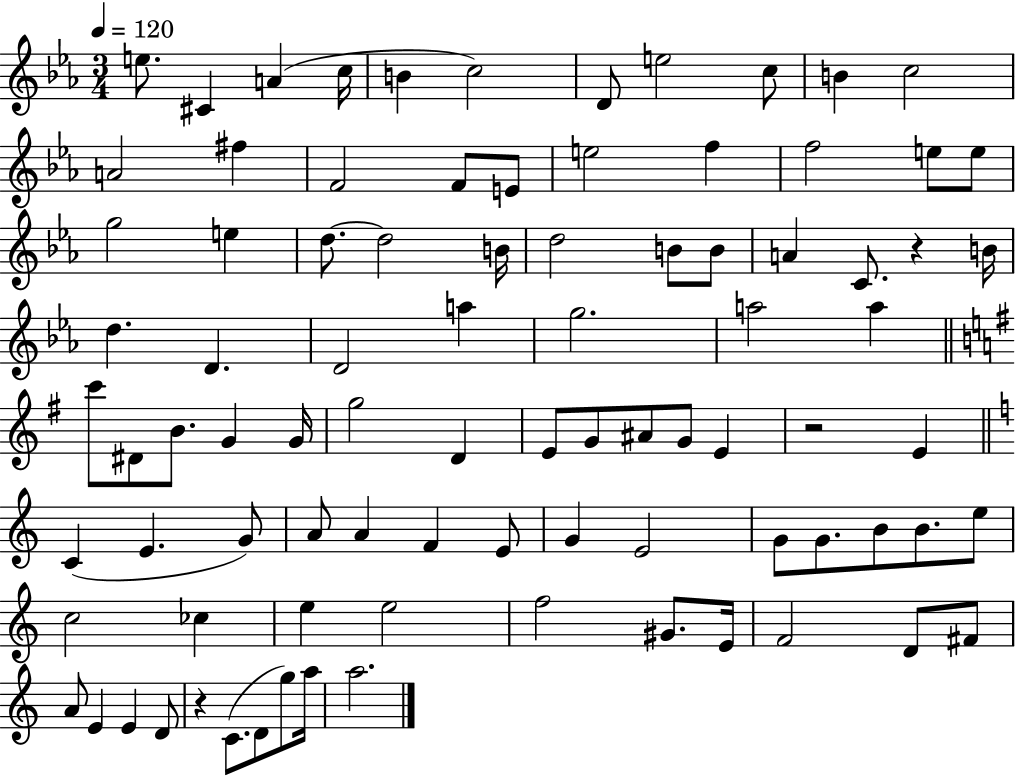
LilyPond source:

{
  \clef treble
  \numericTimeSignature
  \time 3/4
  \key ees \major
  \tempo 4 = 120
  e''8. cis'4 a'4( c''16 | b'4 c''2) | d'8 e''2 c''8 | b'4 c''2 | \break a'2 fis''4 | f'2 f'8 e'8 | e''2 f''4 | f''2 e''8 e''8 | \break g''2 e''4 | d''8.~ d''2 b'16 | d''2 b'8 b'8 | a'4 c'8. r4 b'16 | \break d''4. d'4. | d'2 a''4 | g''2. | a''2 a''4 | \break \bar "||" \break \key g \major c'''8 dis'8 b'8. g'4 g'16 | g''2 d'4 | e'8 g'8 ais'8 g'8 e'4 | r2 e'4 | \break \bar "||" \break \key a \minor c'4( e'4. g'8) | a'8 a'4 f'4 e'8 | g'4 e'2 | g'8 g'8. b'8 b'8. e''8 | \break c''2 ces''4 | e''4 e''2 | f''2 gis'8. e'16 | f'2 d'8 fis'8 | \break a'8 e'4 e'4 d'8 | r4 c'8.( d'8 g''8) a''16 | a''2. | \bar "|."
}